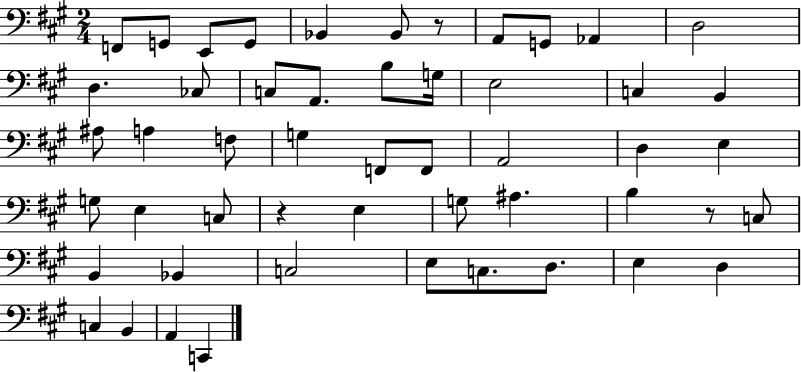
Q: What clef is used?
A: bass